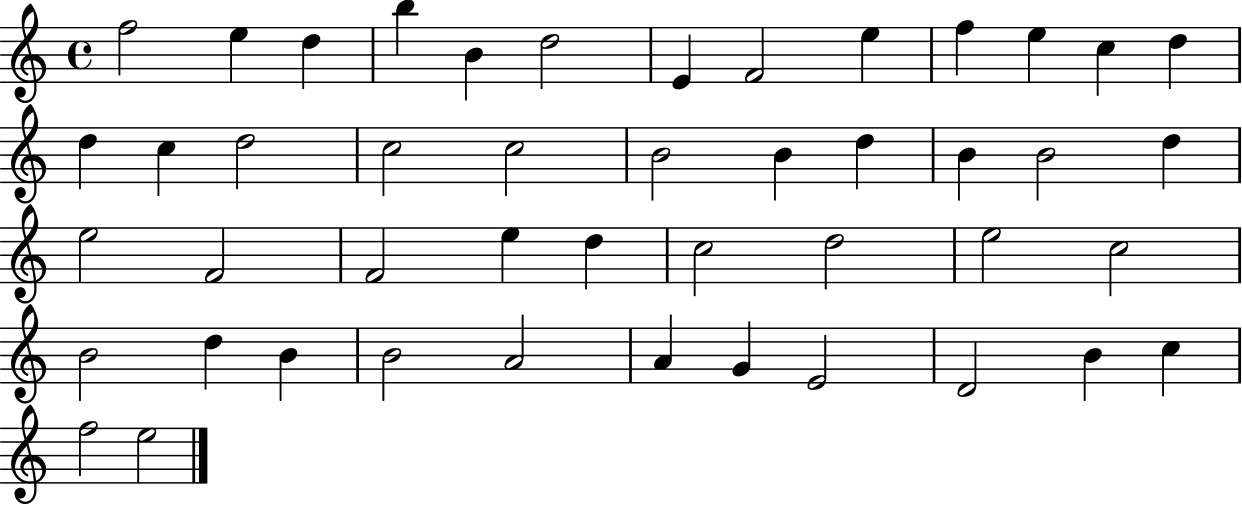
F5/h E5/q D5/q B5/q B4/q D5/h E4/q F4/h E5/q F5/q E5/q C5/q D5/q D5/q C5/q D5/h C5/h C5/h B4/h B4/q D5/q B4/q B4/h D5/q E5/h F4/h F4/h E5/q D5/q C5/h D5/h E5/h C5/h B4/h D5/q B4/q B4/h A4/h A4/q G4/q E4/h D4/h B4/q C5/q F5/h E5/h